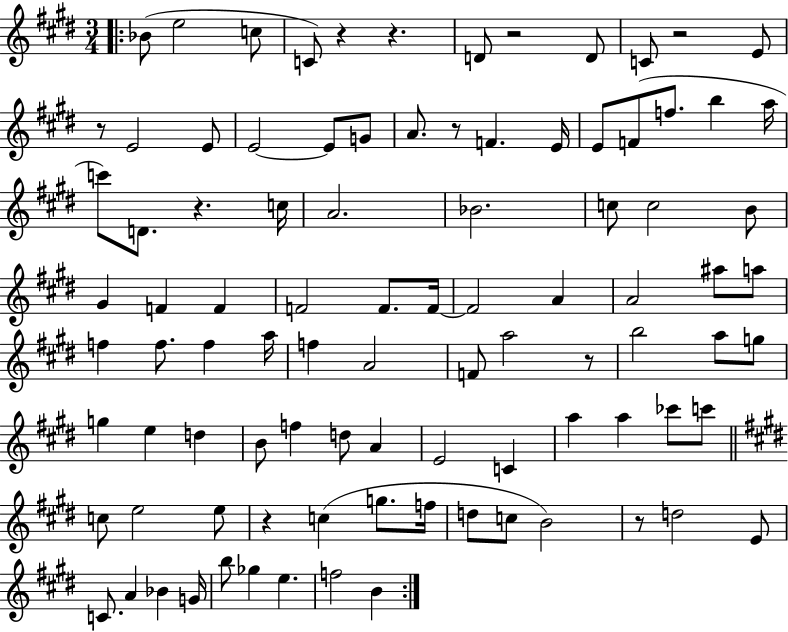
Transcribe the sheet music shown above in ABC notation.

X:1
T:
M:3/4
L:1/8
K:E
|: (_B e4 =c | =C) z2 z3 | =D z4 =D | =C z4 E |
z E4 E | E4- E =G | A3/2 z =F3 E/2 | E (=F =f3/2 b2 a/2 |
=c') =D3/2 z3 =c/2 | A6 | _B6 | =c =c4 B |
G2 =F2 =F2 | =F4 =F3/2 =F/2- | =F4 A2 | A4 ^a =a |
=f2 =f3/2 =f2 a/2 | =f2 A4 | =F a4 z | b4 a =g |
=g2 e2 =d2 | B =f2 =d A2 | E4 =C2 | a2 a2 _c' =c' ||
K:E
=c e4 e | z2 (=c2 =g3/2 =f/2 | =d =c B4) | z =d4 E |
=C3/2 A2 _B2 =G/2 | b _g2 e3 | =f4 B2 :|